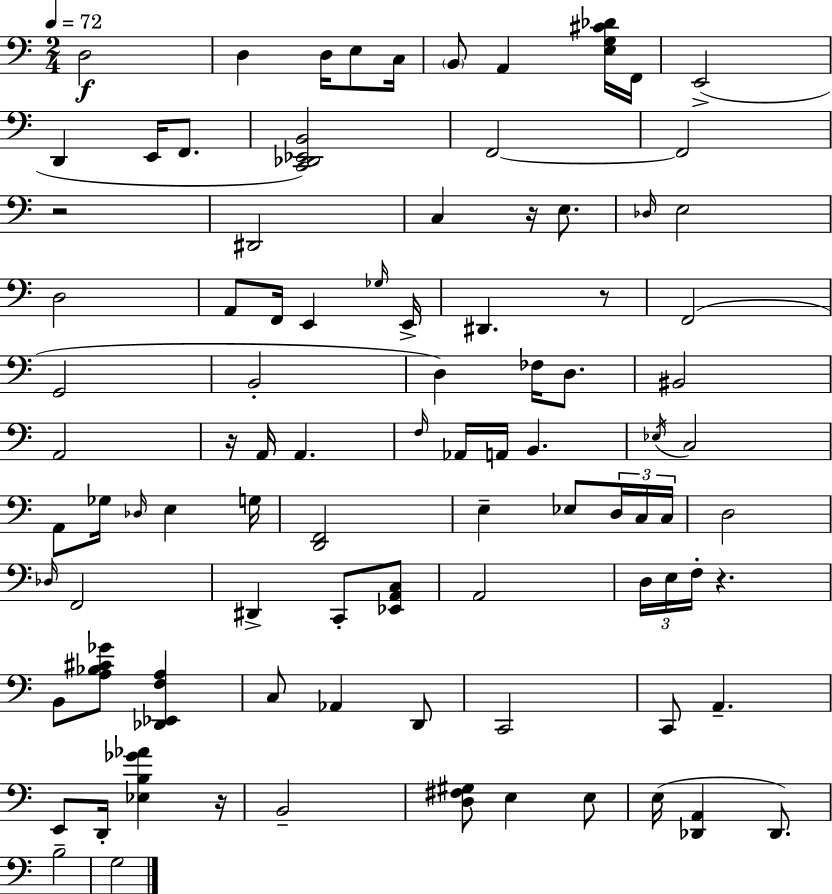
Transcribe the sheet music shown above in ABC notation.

X:1
T:
M:2/4
L:1/8
Q:1/4=72
K:Am clef=bass
!f!D,4 | D,2 D,/2 E, C,/2 | B,, A,,2 [E,G,^C_D]/2 F,,/2 | (!accent!E,,4 |
D,,2 E,,/2 F,,3/2 | [C,,_D,,_E,,B,,]4) | F,,4- | F,,4 |
z4 | ^D,,4 | C,2 z/2 E,3/2 | {_D,/2} E,4 |
D,4 | A,, F,,/2 E,,2 {_G,/2} !accent!E,,/2 | ^D,,3 z | (F,,4 |
G,,4 | .B,,4 | D,2) _F,/2 D,3/2 | ^B,,4 |
A,,4 | z/2 A,,/2 A,,3 | {F,/2} _A,,/2 =A,,/2 B,,3 | {/_E,/2} C,4 |
A,, _G,/2 {_D,/2} E,2 =G,/2 | [D,,F,,]4 | !tenuto!E,2 _E, (3D,/2 C,/2 C,/2 | D,4 |
{_D,/2} F,,4 | !accent!^D,,2 .C,, [_E,,A,,C,] | A,,4 | (3D,/2 E,/2 .F,/2 z3 |
B,, [A,_B,^C_G] [_D,,_E,,F,A,]2 | C, _A,,2 D,, | C,,4 | C,, !tenuto!A,,3 |
E,, .D,,/2 [_E,B,_G_A]2 z/2 | !tenuto!B,,4 | [D,^F,^G,] E,2 E, | (E,/2 [_D,,A,,]2 _D,,3/2) |
!tenuto!B,4 | G,4 |]